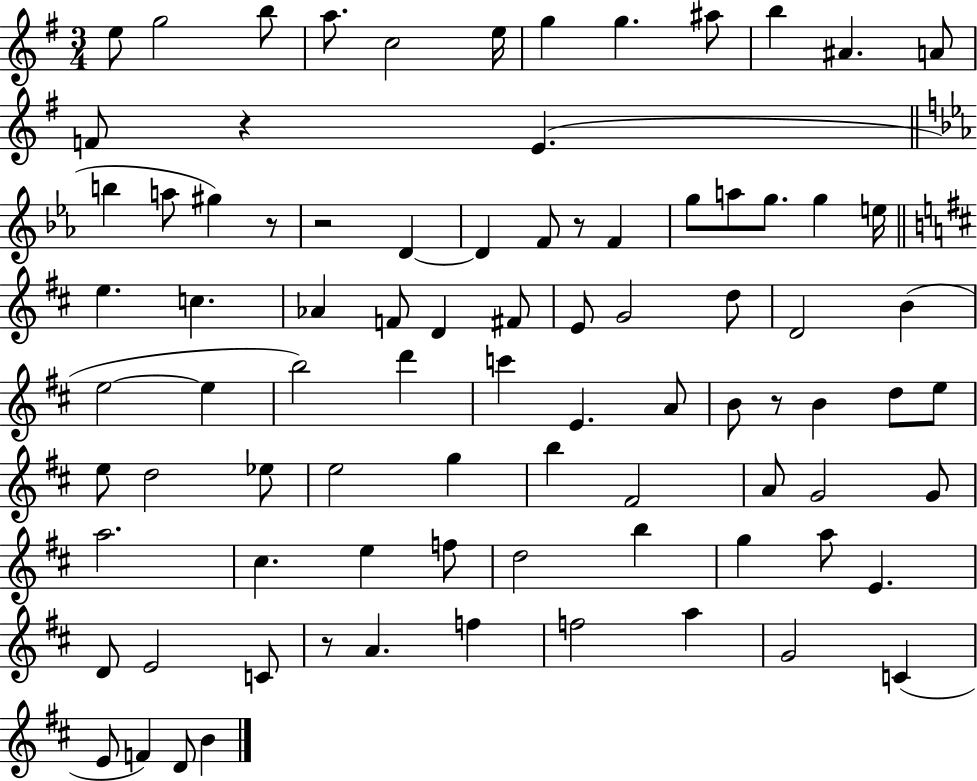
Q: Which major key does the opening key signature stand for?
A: G major